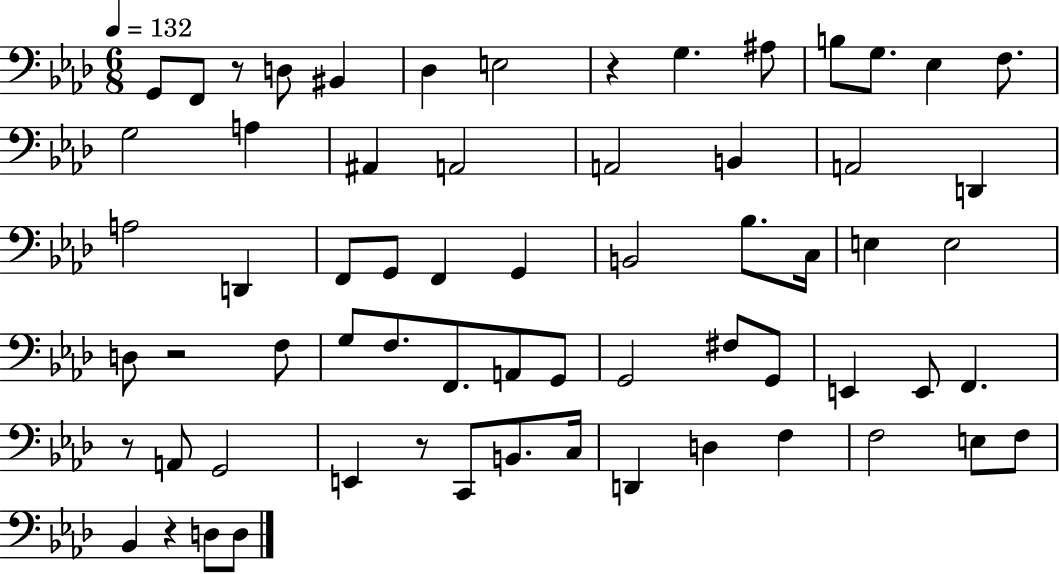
{
  \clef bass
  \numericTimeSignature
  \time 6/8
  \key aes \major
  \tempo 4 = 132
  g,8 f,8 r8 d8 bis,4 | des4 e2 | r4 g4. ais8 | b8 g8. ees4 f8. | \break g2 a4 | ais,4 a,2 | a,2 b,4 | a,2 d,4 | \break a2 d,4 | f,8 g,8 f,4 g,4 | b,2 bes8. c16 | e4 e2 | \break d8 r2 f8 | g8 f8. f,8. a,8 g,8 | g,2 fis8 g,8 | e,4 e,8 f,4. | \break r8 a,8 g,2 | e,4 r8 c,8 b,8. c16 | d,4 d4 f4 | f2 e8 f8 | \break bes,4 r4 d8 d8 | \bar "|."
}